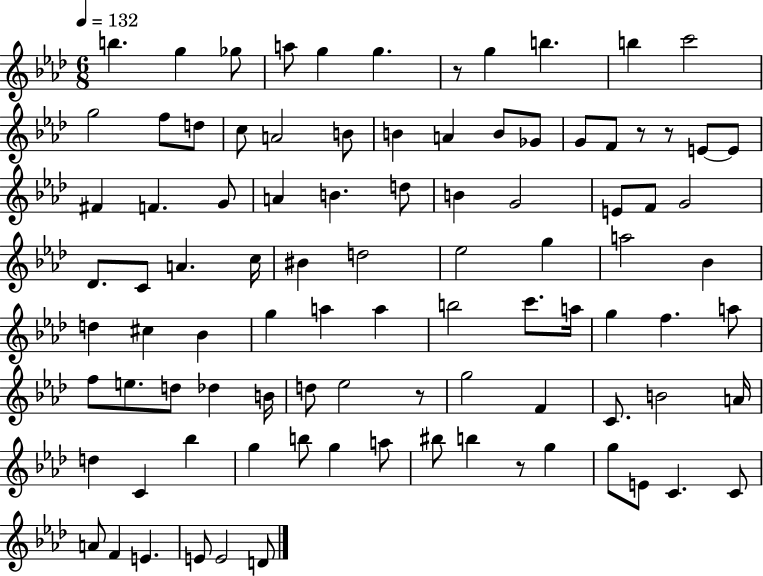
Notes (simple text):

B5/q. G5/q Gb5/e A5/e G5/q G5/q. R/e G5/q B5/q. B5/q C6/h G5/h F5/e D5/e C5/e A4/h B4/e B4/q A4/q B4/e Gb4/e G4/e F4/e R/e R/e E4/e E4/e F#4/q F4/q. G4/e A4/q B4/q. D5/e B4/q G4/h E4/e F4/e G4/h Db4/e. C4/e A4/q. C5/s B#4/q D5/h Eb5/h G5/q A5/h Bb4/q D5/q C#5/q Bb4/q G5/q A5/q A5/q B5/h C6/e. A5/s G5/q F5/q. A5/e F5/e E5/e. D5/e Db5/q B4/s D5/e Eb5/h R/e G5/h F4/q C4/e. B4/h A4/s D5/q C4/q Bb5/q G5/q B5/e G5/q A5/e B#5/e B5/q R/e G5/q G5/e E4/e C4/q. C4/e A4/e F4/q E4/q. E4/e E4/h D4/e